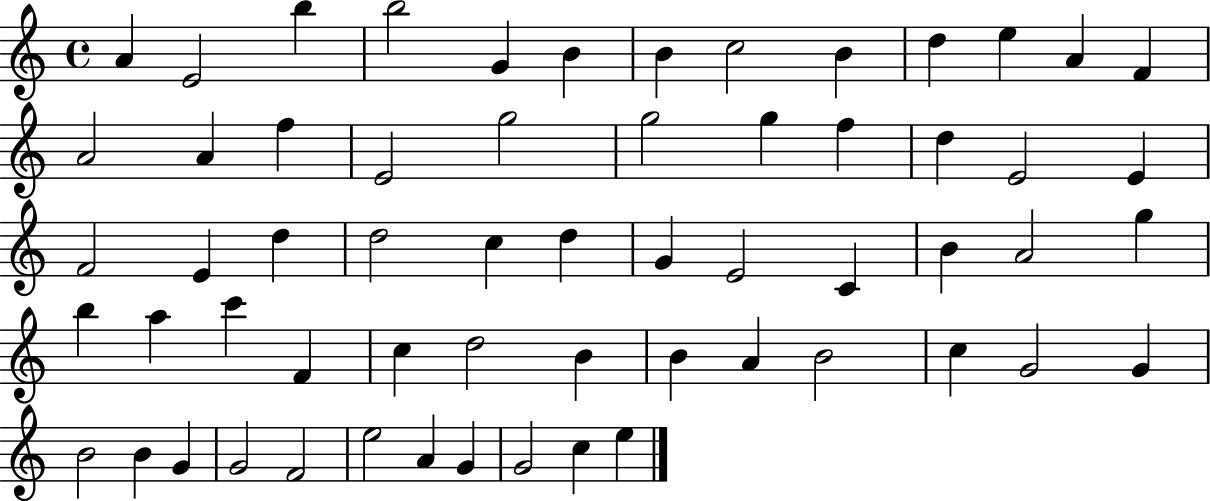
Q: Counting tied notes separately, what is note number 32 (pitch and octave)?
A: E4